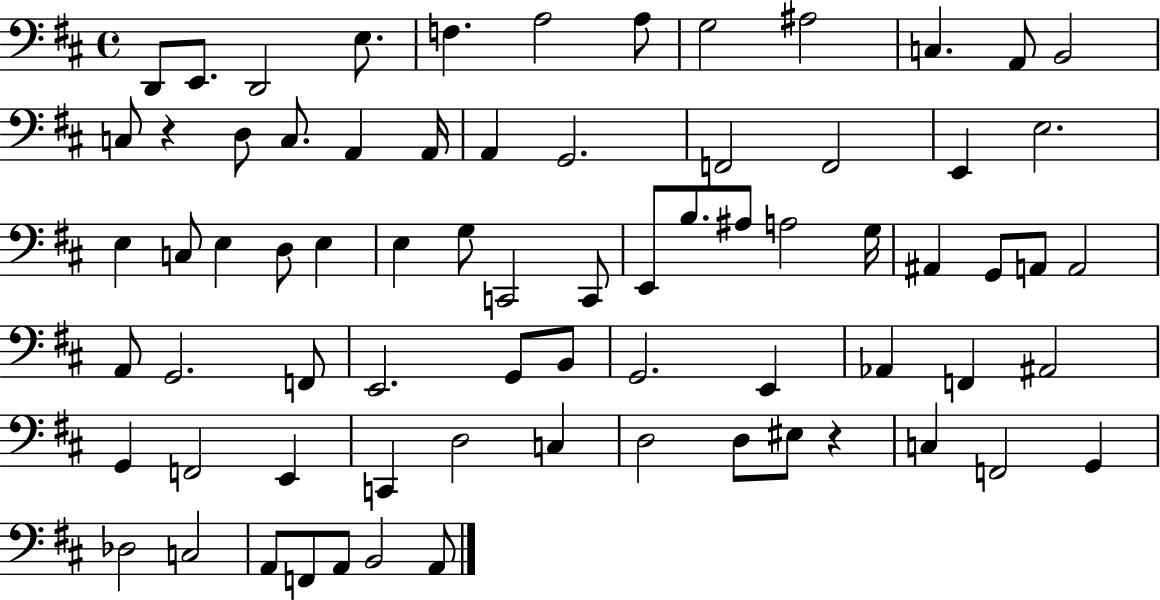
{
  \clef bass
  \time 4/4
  \defaultTimeSignature
  \key d \major
  d,8 e,8. d,2 e8. | f4. a2 a8 | g2 ais2 | c4. a,8 b,2 | \break c8 r4 d8 c8. a,4 a,16 | a,4 g,2. | f,2 f,2 | e,4 e2. | \break e4 c8 e4 d8 e4 | e4 g8 c,2 c,8 | e,8 b8. ais8 a2 g16 | ais,4 g,8 a,8 a,2 | \break a,8 g,2. f,8 | e,2. g,8 b,8 | g,2. e,4 | aes,4 f,4 ais,2 | \break g,4 f,2 e,4 | c,4 d2 c4 | d2 d8 eis8 r4 | c4 f,2 g,4 | \break des2 c2 | a,8 f,8 a,8 b,2 a,8 | \bar "|."
}